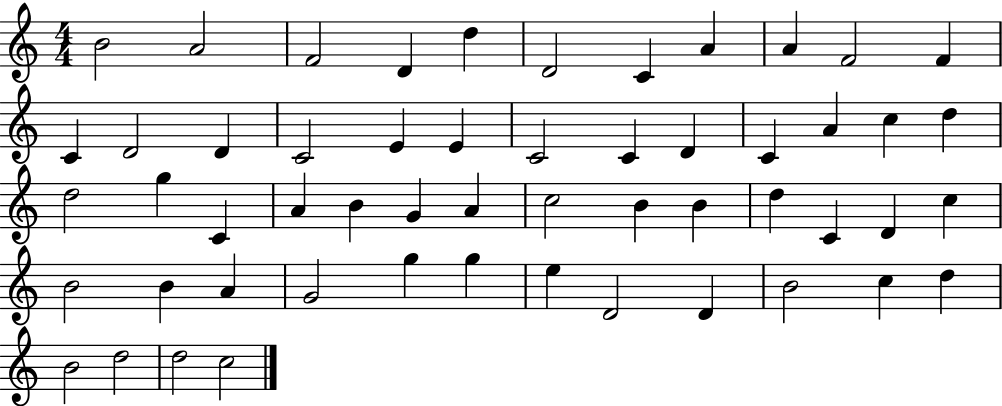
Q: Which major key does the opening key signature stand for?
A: C major